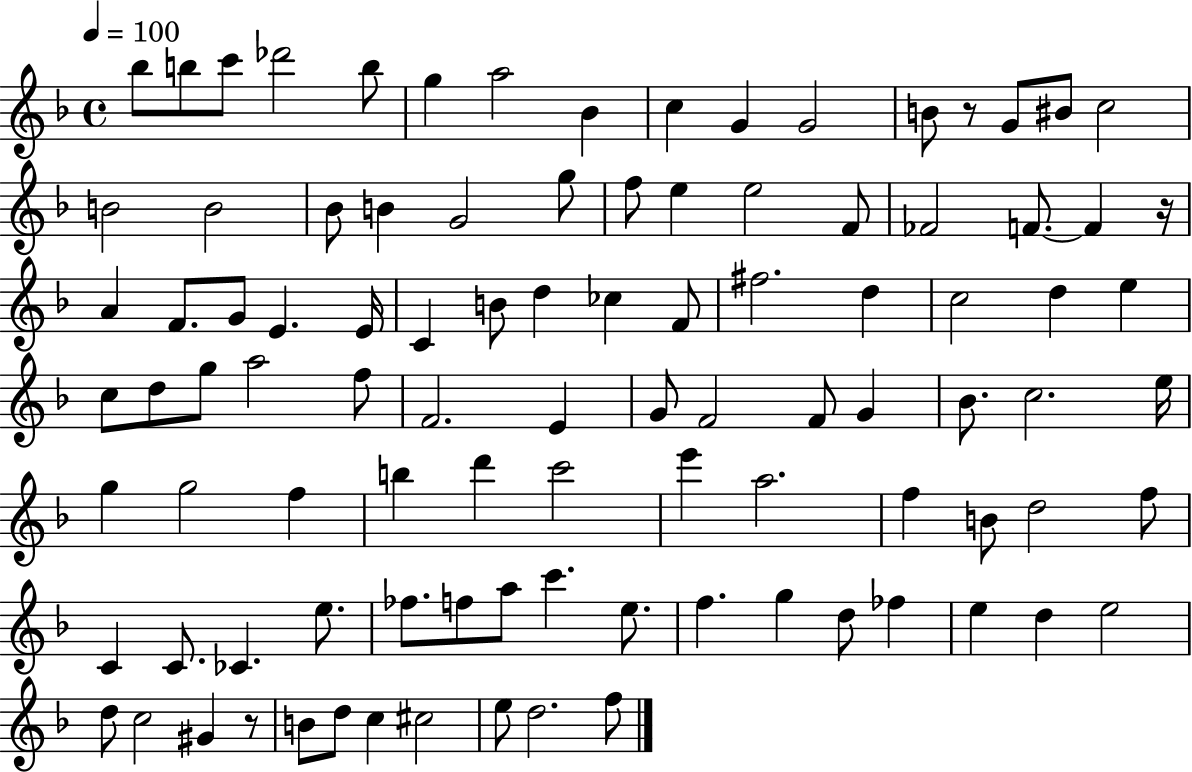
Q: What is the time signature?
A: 4/4